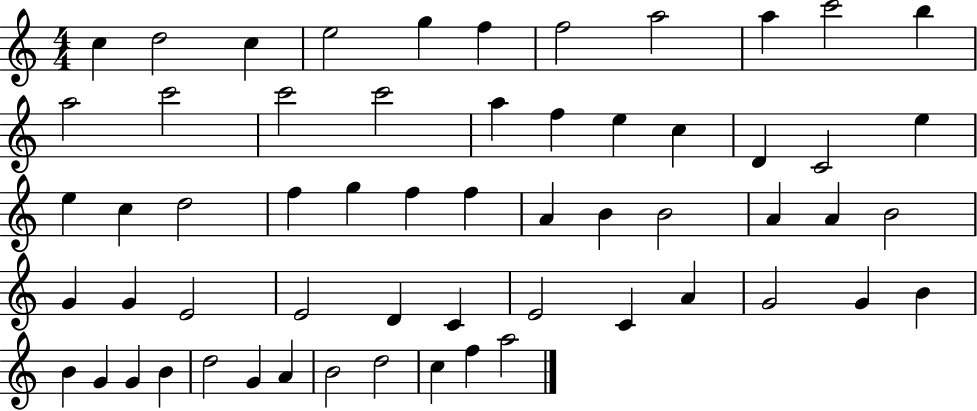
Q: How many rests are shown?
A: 0